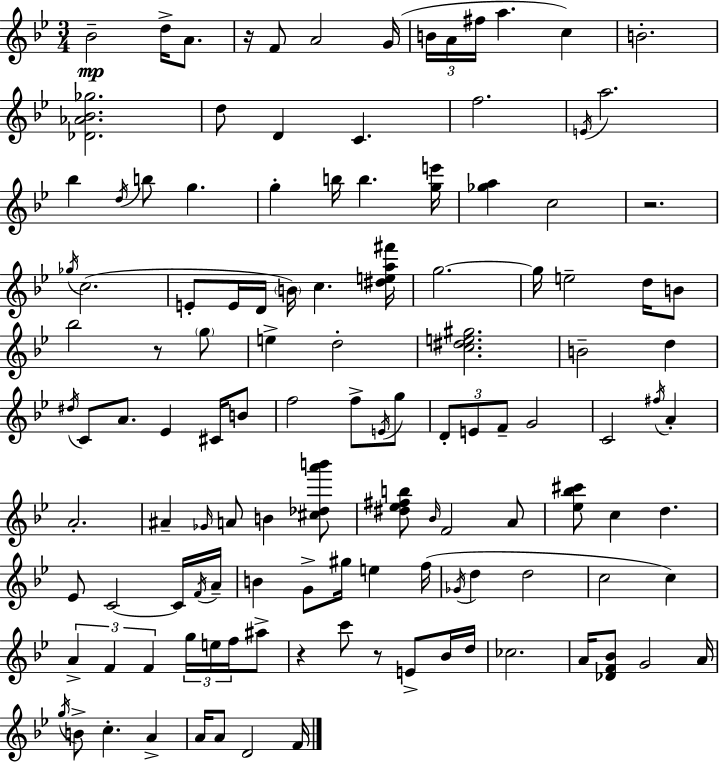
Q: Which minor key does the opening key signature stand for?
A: G minor